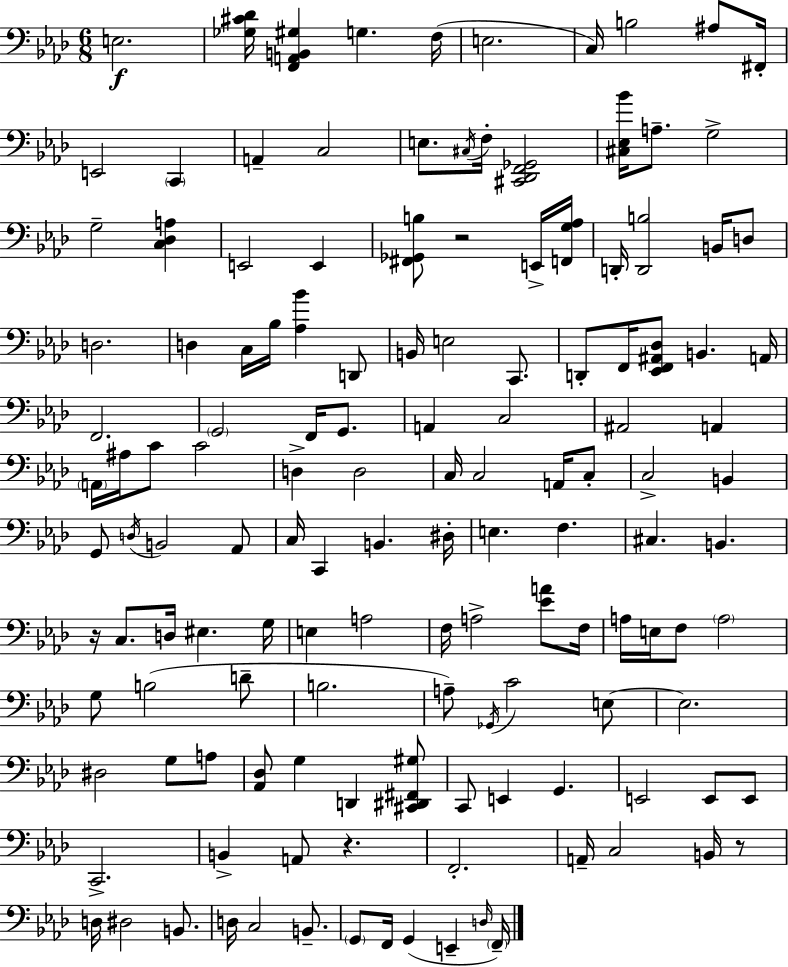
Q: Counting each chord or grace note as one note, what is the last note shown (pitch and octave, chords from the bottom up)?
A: F2